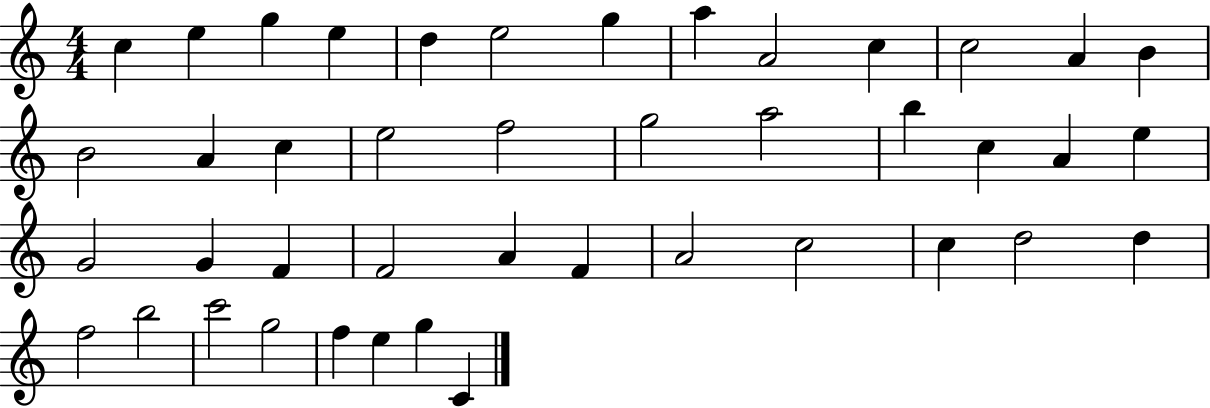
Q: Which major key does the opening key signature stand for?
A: C major